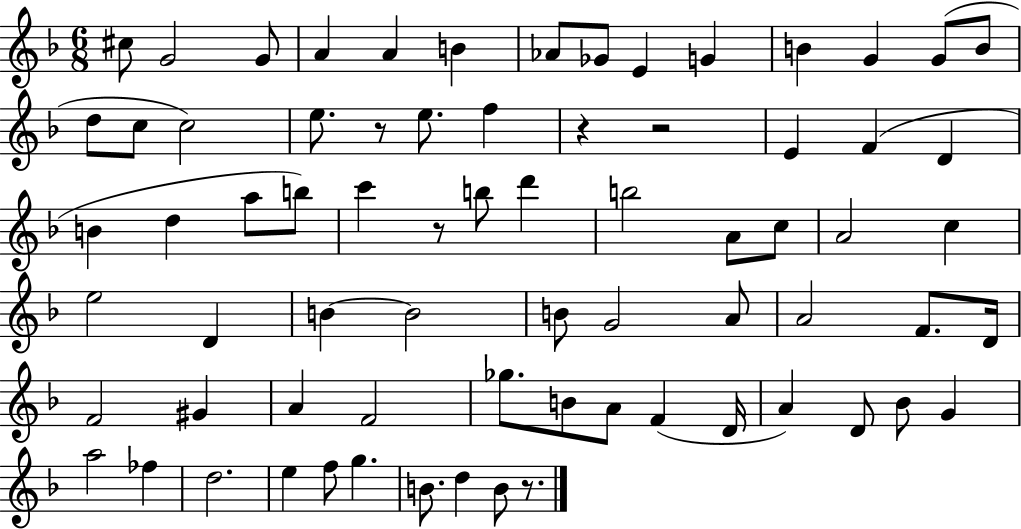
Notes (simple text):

C#5/e G4/h G4/e A4/q A4/q B4/q Ab4/e Gb4/e E4/q G4/q B4/q G4/q G4/e B4/e D5/e C5/e C5/h E5/e. R/e E5/e. F5/q R/q R/h E4/q F4/q D4/q B4/q D5/q A5/e B5/e C6/q R/e B5/e D6/q B5/h A4/e C5/e A4/h C5/q E5/h D4/q B4/q B4/h B4/e G4/h A4/e A4/h F4/e. D4/s F4/h G#4/q A4/q F4/h Gb5/e. B4/e A4/e F4/q D4/s A4/q D4/e Bb4/e G4/q A5/h Fb5/q D5/h. E5/q F5/e G5/q. B4/e. D5/q B4/e R/e.